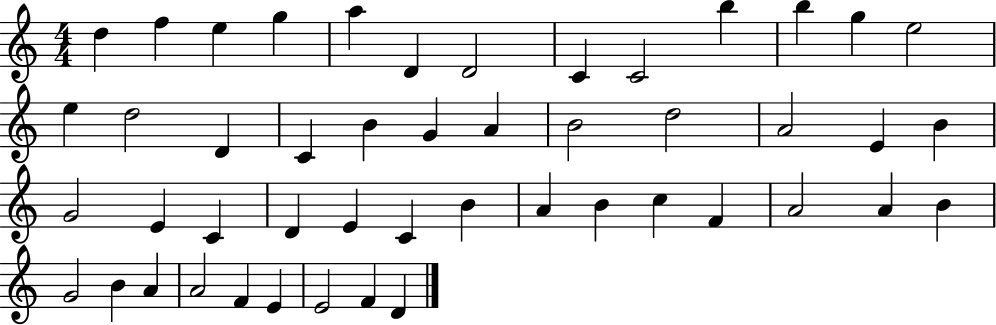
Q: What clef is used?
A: treble